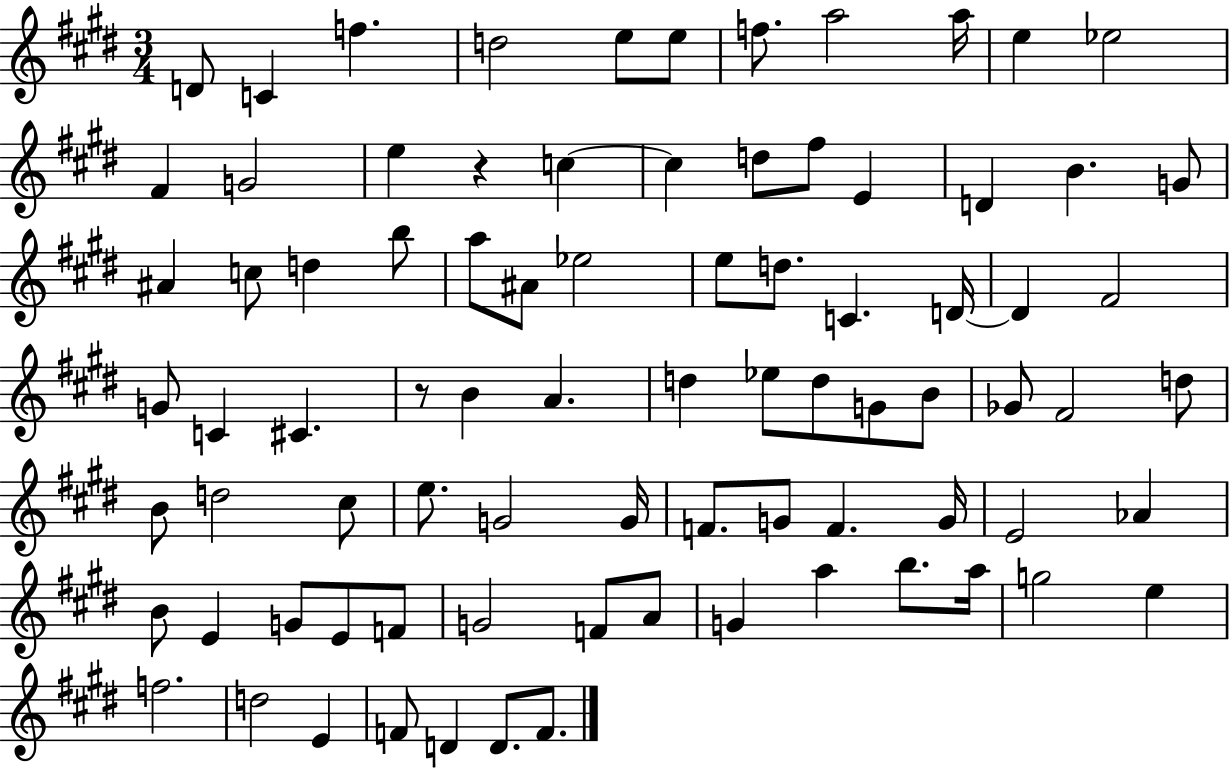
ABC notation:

X:1
T:
M:3/4
L:1/8
K:E
=D =C2 =f3 | =d4 e e | =f3/2 a4 a/2 | e2 _e4 |
F2 =G4 | e2 z2 =c2- | =c2 =d f E2 | =D2 B3 =G |
^A2 =c =d2 b | a ^A _e4 | e =d3/2 =C3 =D/2- | =D2 F4 |
=G =C2 ^C3 | z B2 A3 | =d2 _e =d =G B | _G F4 =d |
B =d4 c | e3/2 =G4 =G/2 | =F3/2 =G =F3 =G/2 | E4 _A2 |
B E2 =G E =F | =G4 =F A | =G2 a2 b3/2 a/2 | =g4 e2 |
=f6 | =d4 E2 | =F =D2 =D3/2 =F3/2 |]